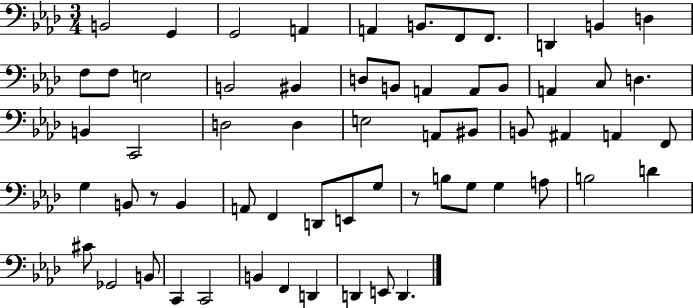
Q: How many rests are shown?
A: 2